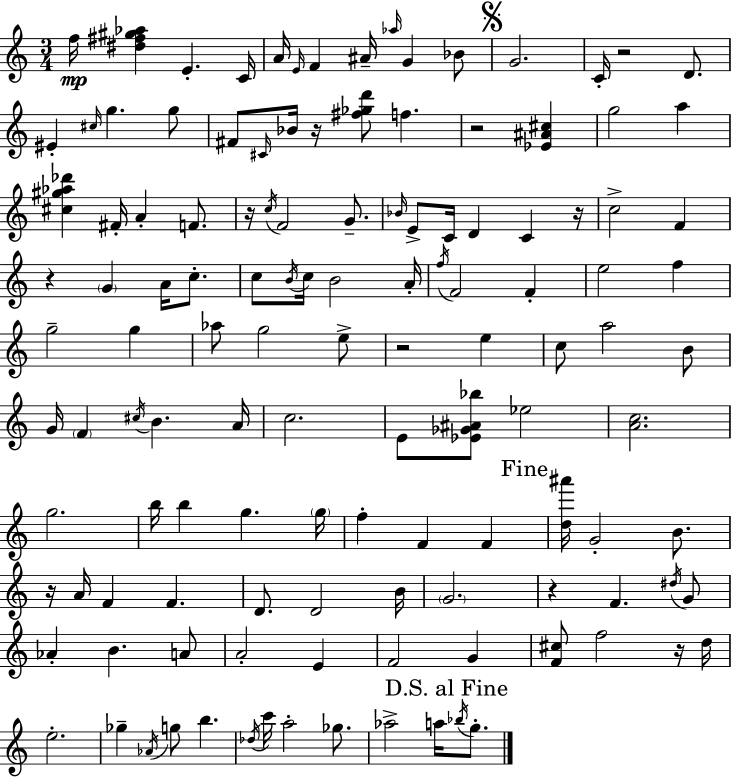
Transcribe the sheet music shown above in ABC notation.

X:1
T:
M:3/4
L:1/8
K:Am
!mp!f/2 [^d^f^g_a]2 .E3 C/2 | A/2 {E/2} F2 !tenuto!^A/2 {_a/2} G2 _B !segno!| G6 | .C/2 z4 D3/2 |
.^E2 {^c/2} g3 g | ^F {^C/2} _B/2 z/2 [^f_gd'] =f3 | z4 [_E^A^c]2 | g4 a2 |
[^c^g_a_d']2 .^F/2 .=A2 =F3/2 | z/2 {/c/2} F4 !tenuto!G3/2 | {_B/2} !accent!E C/2 D2 C2 z/2 | !accent!c4 F2 |
z2 G2 A/2 .c3/2 | c {/B/2} c/2 B4 .A/2 | {/f/2} F4 .F2 | e4 f2 |
!tenuto!g4 g2 | _a g4 !accent!e | z4 e2 | c a4 B |
G/2 F2 {/^c/2} B3 A/2 | c6 | E [_E_G^A_b] _e4 | [Ac]6 |
g6 | b/2 b2 g3 g/2 | .f2 F2 F2 "^Fine"| [d^a']/2 .G4 B3/2 |
z/2 A/2 F2 F3 | D3/2 D4 B/2 | G6 | z2 F3 {/^d/2} G |
._A2 B3 =A | .A4 E2 | F4 G2 | [F^c] f4 z/2 d/2 |
.e6 | !tenuto!_g2 {/_A/2} =g b3 | {/_d/2} c'/2 .a4 _g3/2 | !accent!_a4 =a/2 {/_b/2} .g3/2 "^D.S. al Fine"|]